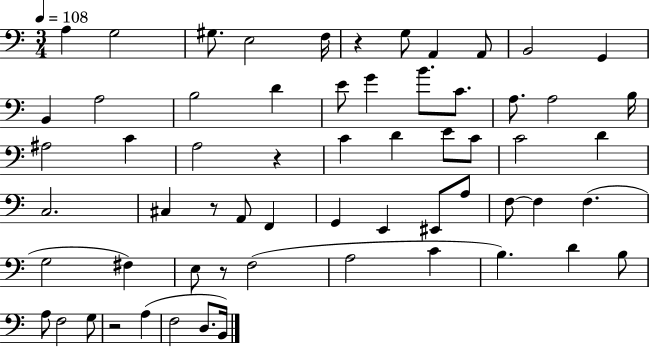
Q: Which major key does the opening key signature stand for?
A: C major